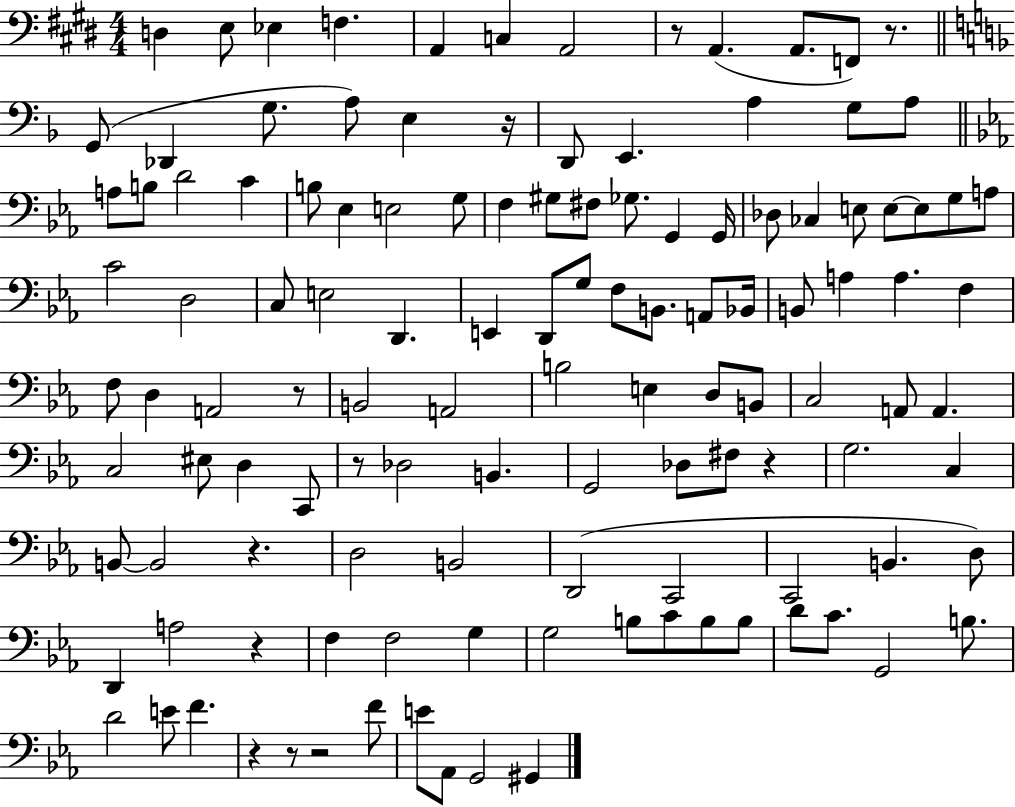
{
  \clef bass
  \numericTimeSignature
  \time 4/4
  \key e \major
  d4 e8 ees4 f4. | a,4 c4 a,2 | r8 a,4.( a,8. f,8) r8. | \bar "||" \break \key f \major g,8( des,4 g8. a8) e4 r16 | d,8 e,4. a4 g8 a8 | \bar "||" \break \key c \minor a8 b8 d'2 c'4 | b8 ees4 e2 g8 | f4 gis8 fis8 ges8. g,4 g,16 | des8 ces4 e8 e8~ e8 g8 a8 | \break c'2 d2 | c8 e2 d,4. | e,4 d,8 g8 f8 b,8. a,8 bes,16 | b,8 a4 a4. f4 | \break f8 d4 a,2 r8 | b,2 a,2 | b2 e4 d8 b,8 | c2 a,8 a,4. | \break c2 eis8 d4 c,8 | r8 des2 b,4. | g,2 des8 fis8 r4 | g2. c4 | \break b,8~ b,2 r4. | d2 b,2 | d,2( c,2 | c,2 b,4. d8) | \break d,4 a2 r4 | f4 f2 g4 | g2 b8 c'8 b8 b8 | d'8 c'8. g,2 b8. | \break d'2 e'8 f'4. | r4 r8 r2 f'8 | e'8 aes,8 g,2 gis,4 | \bar "|."
}